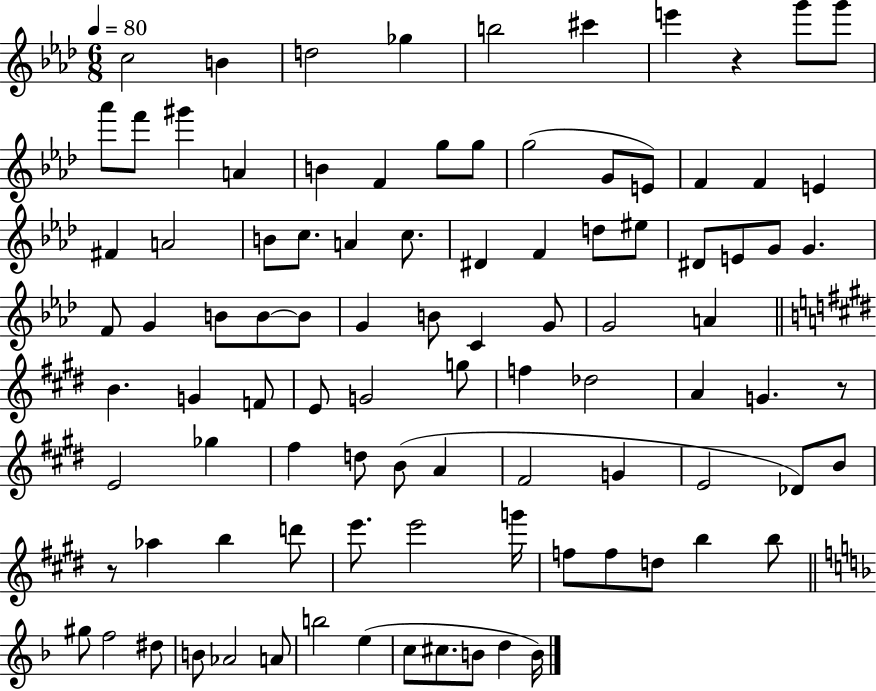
C5/h B4/q D5/h Gb5/q B5/h C#6/q E6/q R/q G6/e G6/e Ab6/e F6/e G#6/q A4/q B4/q F4/q G5/e G5/e G5/h G4/e E4/e F4/q F4/q E4/q F#4/q A4/h B4/e C5/e. A4/q C5/e. D#4/q F4/q D5/e E#5/e D#4/e E4/e G4/e G4/q. F4/e G4/q B4/e B4/e B4/e G4/q B4/e C4/q G4/e G4/h A4/q B4/q. G4/q F4/e E4/e G4/h G5/e F5/q Db5/h A4/q G4/q. R/e E4/h Gb5/q F#5/q D5/e B4/e A4/q F#4/h G4/q E4/h Db4/e B4/e R/e Ab5/q B5/q D6/e E6/e. E6/h G6/s F5/e F5/e D5/e B5/q B5/e G#5/e F5/h D#5/e B4/e Ab4/h A4/e B5/h E5/q C5/e C#5/e. B4/e D5/q B4/s